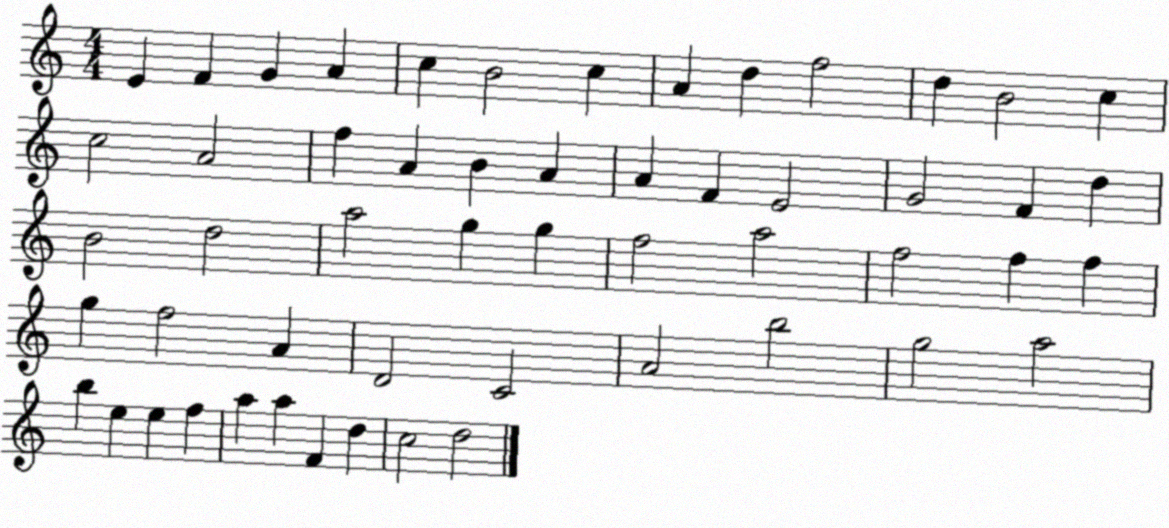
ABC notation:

X:1
T:
M:4/4
L:1/8
K:C
E2 F2 G2 A2 | c2 B4 c2 | A2 d2 f4 | d2 B4 c2 |
c4 A4 | f2 A2 B2 A2 | A2 F2 E4 | G4 F2 d2 |
B4 d4 | a4 g2 g2 | f4 a4 | f4 f2 f2 |
g2 f4 A2 | D4 C4 | A4 b4 | g4 a4 |
b2 e2 e2 f2 | a2 a2 F2 d2 | c4 d4 |]